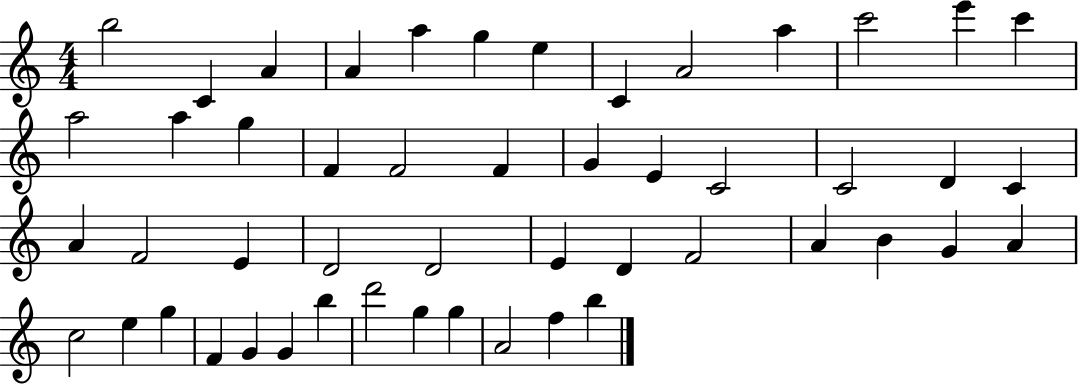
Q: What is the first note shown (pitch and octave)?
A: B5